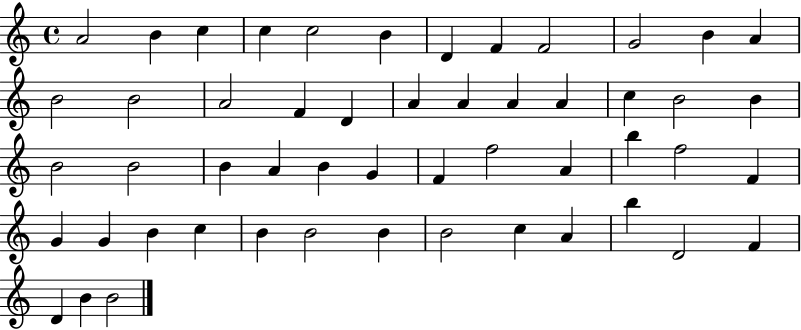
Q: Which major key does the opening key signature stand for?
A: C major